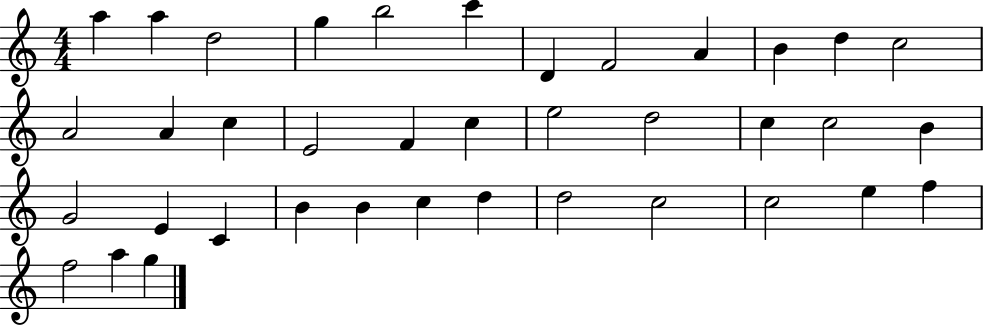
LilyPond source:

{
  \clef treble
  \numericTimeSignature
  \time 4/4
  \key c \major
  a''4 a''4 d''2 | g''4 b''2 c'''4 | d'4 f'2 a'4 | b'4 d''4 c''2 | \break a'2 a'4 c''4 | e'2 f'4 c''4 | e''2 d''2 | c''4 c''2 b'4 | \break g'2 e'4 c'4 | b'4 b'4 c''4 d''4 | d''2 c''2 | c''2 e''4 f''4 | \break f''2 a''4 g''4 | \bar "|."
}